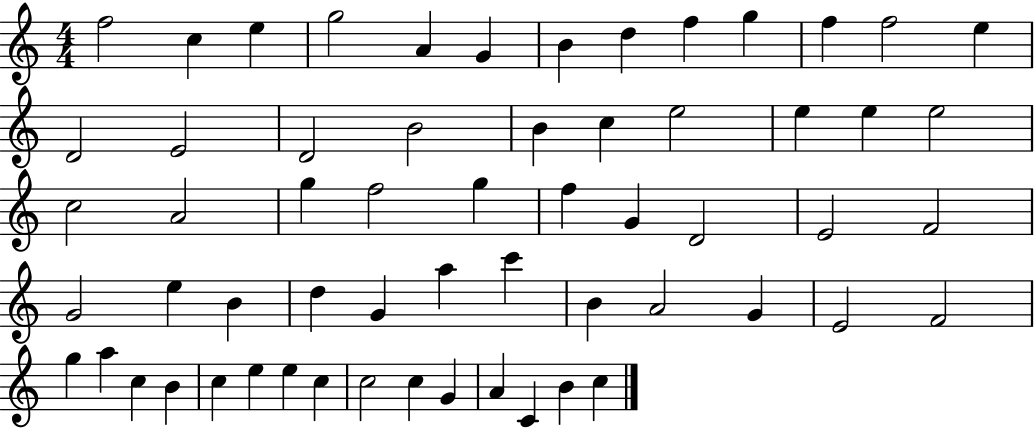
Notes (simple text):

F5/h C5/q E5/q G5/h A4/q G4/q B4/q D5/q F5/q G5/q F5/q F5/h E5/q D4/h E4/h D4/h B4/h B4/q C5/q E5/h E5/q E5/q E5/h C5/h A4/h G5/q F5/h G5/q F5/q G4/q D4/h E4/h F4/h G4/h E5/q B4/q D5/q G4/q A5/q C6/q B4/q A4/h G4/q E4/h F4/h G5/q A5/q C5/q B4/q C5/q E5/q E5/q C5/q C5/h C5/q G4/q A4/q C4/q B4/q C5/q